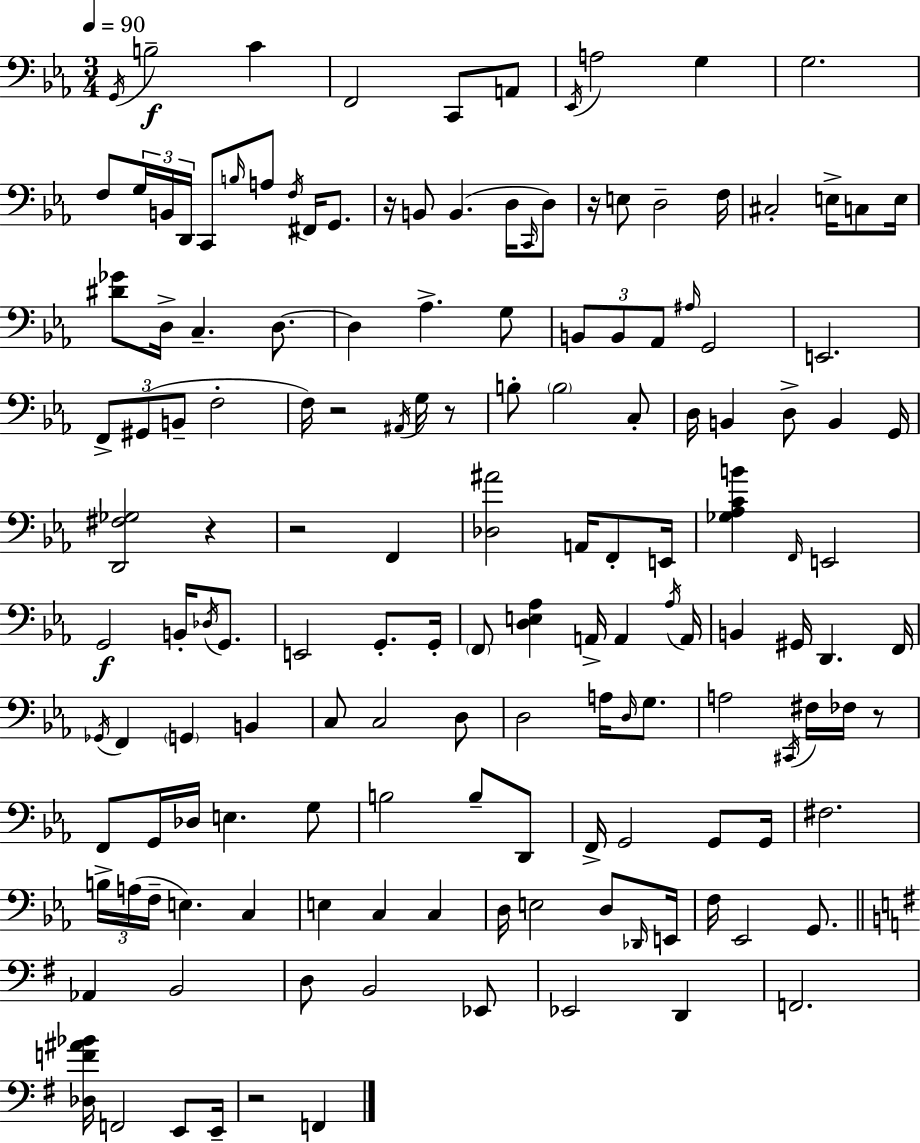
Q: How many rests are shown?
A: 8